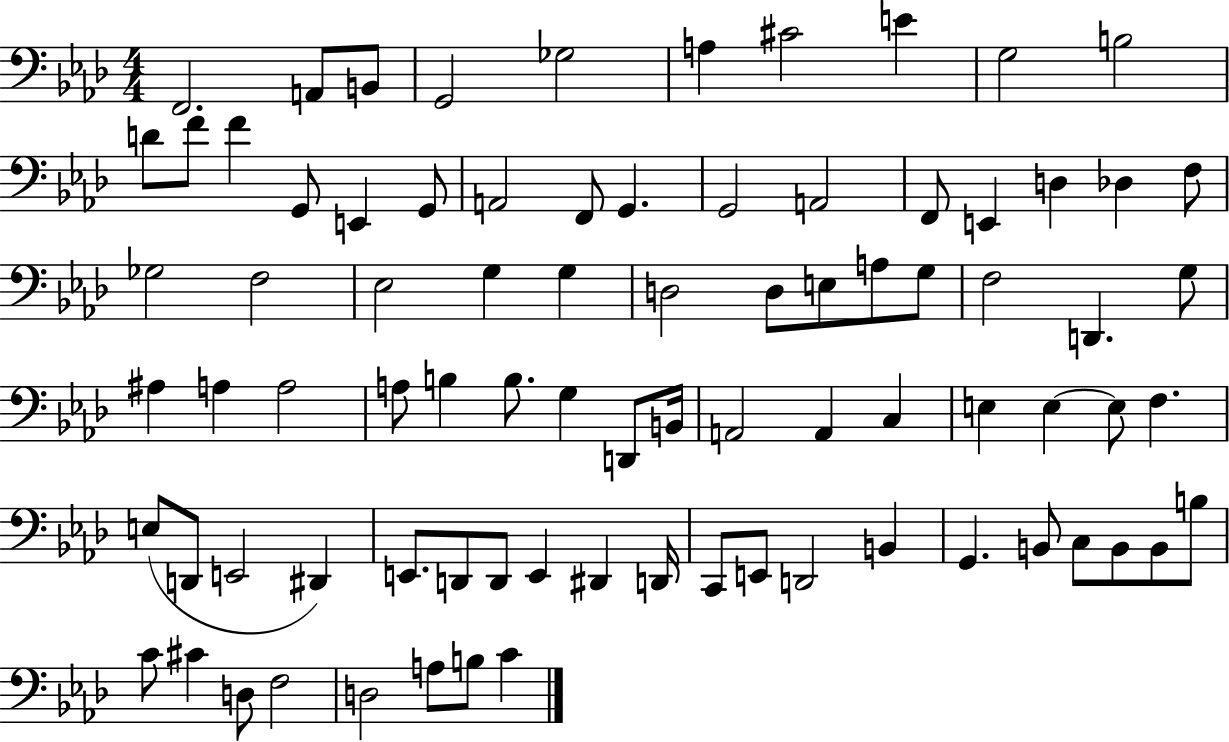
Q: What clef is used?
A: bass